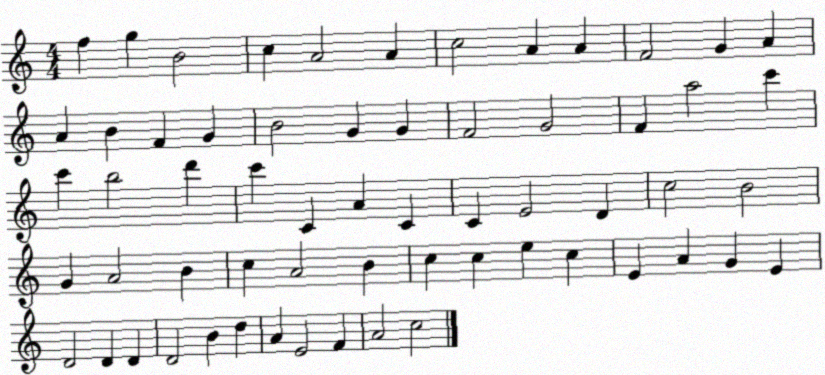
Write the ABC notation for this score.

X:1
T:
M:4/4
L:1/8
K:C
f2 g2 B4 | c2 A4 A2 | c4 A2 A2 | F4 G2 A2 |
A2 B2 F2 G2 | B4 G2 G2 | F4 G4 | F2 a4 c'2 |
c'2 b4 d'2 | c'2 C2 A2 C2 | C2 E4 D2 | c4 B4 |
G2 A4 B2 | c2 A4 B2 | c2 c2 e2 c2 | E2 A2 G2 E2 |
D4 D2 D2 | D4 B2 d2 | A2 E4 F2 | A4 c4 |]